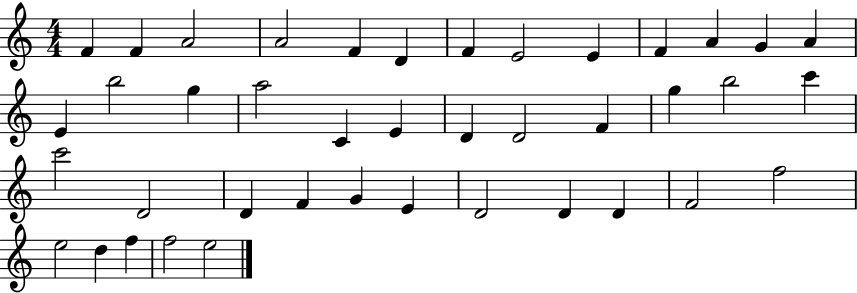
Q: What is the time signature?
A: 4/4